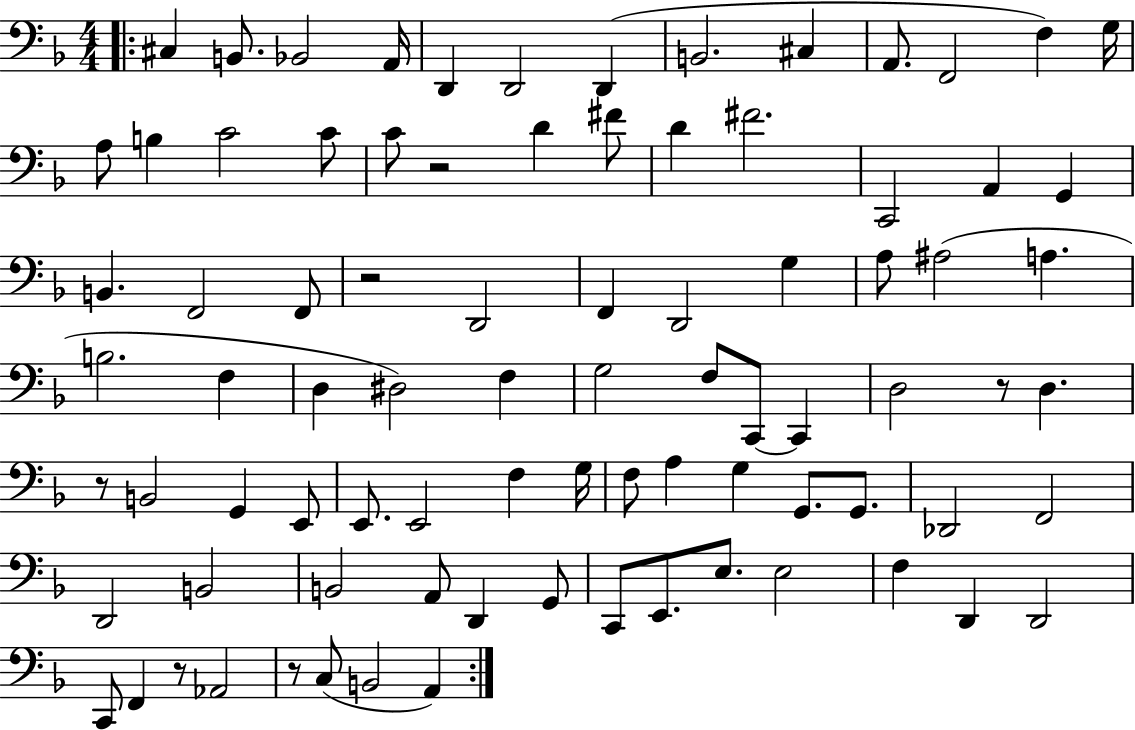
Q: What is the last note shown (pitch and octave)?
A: A2